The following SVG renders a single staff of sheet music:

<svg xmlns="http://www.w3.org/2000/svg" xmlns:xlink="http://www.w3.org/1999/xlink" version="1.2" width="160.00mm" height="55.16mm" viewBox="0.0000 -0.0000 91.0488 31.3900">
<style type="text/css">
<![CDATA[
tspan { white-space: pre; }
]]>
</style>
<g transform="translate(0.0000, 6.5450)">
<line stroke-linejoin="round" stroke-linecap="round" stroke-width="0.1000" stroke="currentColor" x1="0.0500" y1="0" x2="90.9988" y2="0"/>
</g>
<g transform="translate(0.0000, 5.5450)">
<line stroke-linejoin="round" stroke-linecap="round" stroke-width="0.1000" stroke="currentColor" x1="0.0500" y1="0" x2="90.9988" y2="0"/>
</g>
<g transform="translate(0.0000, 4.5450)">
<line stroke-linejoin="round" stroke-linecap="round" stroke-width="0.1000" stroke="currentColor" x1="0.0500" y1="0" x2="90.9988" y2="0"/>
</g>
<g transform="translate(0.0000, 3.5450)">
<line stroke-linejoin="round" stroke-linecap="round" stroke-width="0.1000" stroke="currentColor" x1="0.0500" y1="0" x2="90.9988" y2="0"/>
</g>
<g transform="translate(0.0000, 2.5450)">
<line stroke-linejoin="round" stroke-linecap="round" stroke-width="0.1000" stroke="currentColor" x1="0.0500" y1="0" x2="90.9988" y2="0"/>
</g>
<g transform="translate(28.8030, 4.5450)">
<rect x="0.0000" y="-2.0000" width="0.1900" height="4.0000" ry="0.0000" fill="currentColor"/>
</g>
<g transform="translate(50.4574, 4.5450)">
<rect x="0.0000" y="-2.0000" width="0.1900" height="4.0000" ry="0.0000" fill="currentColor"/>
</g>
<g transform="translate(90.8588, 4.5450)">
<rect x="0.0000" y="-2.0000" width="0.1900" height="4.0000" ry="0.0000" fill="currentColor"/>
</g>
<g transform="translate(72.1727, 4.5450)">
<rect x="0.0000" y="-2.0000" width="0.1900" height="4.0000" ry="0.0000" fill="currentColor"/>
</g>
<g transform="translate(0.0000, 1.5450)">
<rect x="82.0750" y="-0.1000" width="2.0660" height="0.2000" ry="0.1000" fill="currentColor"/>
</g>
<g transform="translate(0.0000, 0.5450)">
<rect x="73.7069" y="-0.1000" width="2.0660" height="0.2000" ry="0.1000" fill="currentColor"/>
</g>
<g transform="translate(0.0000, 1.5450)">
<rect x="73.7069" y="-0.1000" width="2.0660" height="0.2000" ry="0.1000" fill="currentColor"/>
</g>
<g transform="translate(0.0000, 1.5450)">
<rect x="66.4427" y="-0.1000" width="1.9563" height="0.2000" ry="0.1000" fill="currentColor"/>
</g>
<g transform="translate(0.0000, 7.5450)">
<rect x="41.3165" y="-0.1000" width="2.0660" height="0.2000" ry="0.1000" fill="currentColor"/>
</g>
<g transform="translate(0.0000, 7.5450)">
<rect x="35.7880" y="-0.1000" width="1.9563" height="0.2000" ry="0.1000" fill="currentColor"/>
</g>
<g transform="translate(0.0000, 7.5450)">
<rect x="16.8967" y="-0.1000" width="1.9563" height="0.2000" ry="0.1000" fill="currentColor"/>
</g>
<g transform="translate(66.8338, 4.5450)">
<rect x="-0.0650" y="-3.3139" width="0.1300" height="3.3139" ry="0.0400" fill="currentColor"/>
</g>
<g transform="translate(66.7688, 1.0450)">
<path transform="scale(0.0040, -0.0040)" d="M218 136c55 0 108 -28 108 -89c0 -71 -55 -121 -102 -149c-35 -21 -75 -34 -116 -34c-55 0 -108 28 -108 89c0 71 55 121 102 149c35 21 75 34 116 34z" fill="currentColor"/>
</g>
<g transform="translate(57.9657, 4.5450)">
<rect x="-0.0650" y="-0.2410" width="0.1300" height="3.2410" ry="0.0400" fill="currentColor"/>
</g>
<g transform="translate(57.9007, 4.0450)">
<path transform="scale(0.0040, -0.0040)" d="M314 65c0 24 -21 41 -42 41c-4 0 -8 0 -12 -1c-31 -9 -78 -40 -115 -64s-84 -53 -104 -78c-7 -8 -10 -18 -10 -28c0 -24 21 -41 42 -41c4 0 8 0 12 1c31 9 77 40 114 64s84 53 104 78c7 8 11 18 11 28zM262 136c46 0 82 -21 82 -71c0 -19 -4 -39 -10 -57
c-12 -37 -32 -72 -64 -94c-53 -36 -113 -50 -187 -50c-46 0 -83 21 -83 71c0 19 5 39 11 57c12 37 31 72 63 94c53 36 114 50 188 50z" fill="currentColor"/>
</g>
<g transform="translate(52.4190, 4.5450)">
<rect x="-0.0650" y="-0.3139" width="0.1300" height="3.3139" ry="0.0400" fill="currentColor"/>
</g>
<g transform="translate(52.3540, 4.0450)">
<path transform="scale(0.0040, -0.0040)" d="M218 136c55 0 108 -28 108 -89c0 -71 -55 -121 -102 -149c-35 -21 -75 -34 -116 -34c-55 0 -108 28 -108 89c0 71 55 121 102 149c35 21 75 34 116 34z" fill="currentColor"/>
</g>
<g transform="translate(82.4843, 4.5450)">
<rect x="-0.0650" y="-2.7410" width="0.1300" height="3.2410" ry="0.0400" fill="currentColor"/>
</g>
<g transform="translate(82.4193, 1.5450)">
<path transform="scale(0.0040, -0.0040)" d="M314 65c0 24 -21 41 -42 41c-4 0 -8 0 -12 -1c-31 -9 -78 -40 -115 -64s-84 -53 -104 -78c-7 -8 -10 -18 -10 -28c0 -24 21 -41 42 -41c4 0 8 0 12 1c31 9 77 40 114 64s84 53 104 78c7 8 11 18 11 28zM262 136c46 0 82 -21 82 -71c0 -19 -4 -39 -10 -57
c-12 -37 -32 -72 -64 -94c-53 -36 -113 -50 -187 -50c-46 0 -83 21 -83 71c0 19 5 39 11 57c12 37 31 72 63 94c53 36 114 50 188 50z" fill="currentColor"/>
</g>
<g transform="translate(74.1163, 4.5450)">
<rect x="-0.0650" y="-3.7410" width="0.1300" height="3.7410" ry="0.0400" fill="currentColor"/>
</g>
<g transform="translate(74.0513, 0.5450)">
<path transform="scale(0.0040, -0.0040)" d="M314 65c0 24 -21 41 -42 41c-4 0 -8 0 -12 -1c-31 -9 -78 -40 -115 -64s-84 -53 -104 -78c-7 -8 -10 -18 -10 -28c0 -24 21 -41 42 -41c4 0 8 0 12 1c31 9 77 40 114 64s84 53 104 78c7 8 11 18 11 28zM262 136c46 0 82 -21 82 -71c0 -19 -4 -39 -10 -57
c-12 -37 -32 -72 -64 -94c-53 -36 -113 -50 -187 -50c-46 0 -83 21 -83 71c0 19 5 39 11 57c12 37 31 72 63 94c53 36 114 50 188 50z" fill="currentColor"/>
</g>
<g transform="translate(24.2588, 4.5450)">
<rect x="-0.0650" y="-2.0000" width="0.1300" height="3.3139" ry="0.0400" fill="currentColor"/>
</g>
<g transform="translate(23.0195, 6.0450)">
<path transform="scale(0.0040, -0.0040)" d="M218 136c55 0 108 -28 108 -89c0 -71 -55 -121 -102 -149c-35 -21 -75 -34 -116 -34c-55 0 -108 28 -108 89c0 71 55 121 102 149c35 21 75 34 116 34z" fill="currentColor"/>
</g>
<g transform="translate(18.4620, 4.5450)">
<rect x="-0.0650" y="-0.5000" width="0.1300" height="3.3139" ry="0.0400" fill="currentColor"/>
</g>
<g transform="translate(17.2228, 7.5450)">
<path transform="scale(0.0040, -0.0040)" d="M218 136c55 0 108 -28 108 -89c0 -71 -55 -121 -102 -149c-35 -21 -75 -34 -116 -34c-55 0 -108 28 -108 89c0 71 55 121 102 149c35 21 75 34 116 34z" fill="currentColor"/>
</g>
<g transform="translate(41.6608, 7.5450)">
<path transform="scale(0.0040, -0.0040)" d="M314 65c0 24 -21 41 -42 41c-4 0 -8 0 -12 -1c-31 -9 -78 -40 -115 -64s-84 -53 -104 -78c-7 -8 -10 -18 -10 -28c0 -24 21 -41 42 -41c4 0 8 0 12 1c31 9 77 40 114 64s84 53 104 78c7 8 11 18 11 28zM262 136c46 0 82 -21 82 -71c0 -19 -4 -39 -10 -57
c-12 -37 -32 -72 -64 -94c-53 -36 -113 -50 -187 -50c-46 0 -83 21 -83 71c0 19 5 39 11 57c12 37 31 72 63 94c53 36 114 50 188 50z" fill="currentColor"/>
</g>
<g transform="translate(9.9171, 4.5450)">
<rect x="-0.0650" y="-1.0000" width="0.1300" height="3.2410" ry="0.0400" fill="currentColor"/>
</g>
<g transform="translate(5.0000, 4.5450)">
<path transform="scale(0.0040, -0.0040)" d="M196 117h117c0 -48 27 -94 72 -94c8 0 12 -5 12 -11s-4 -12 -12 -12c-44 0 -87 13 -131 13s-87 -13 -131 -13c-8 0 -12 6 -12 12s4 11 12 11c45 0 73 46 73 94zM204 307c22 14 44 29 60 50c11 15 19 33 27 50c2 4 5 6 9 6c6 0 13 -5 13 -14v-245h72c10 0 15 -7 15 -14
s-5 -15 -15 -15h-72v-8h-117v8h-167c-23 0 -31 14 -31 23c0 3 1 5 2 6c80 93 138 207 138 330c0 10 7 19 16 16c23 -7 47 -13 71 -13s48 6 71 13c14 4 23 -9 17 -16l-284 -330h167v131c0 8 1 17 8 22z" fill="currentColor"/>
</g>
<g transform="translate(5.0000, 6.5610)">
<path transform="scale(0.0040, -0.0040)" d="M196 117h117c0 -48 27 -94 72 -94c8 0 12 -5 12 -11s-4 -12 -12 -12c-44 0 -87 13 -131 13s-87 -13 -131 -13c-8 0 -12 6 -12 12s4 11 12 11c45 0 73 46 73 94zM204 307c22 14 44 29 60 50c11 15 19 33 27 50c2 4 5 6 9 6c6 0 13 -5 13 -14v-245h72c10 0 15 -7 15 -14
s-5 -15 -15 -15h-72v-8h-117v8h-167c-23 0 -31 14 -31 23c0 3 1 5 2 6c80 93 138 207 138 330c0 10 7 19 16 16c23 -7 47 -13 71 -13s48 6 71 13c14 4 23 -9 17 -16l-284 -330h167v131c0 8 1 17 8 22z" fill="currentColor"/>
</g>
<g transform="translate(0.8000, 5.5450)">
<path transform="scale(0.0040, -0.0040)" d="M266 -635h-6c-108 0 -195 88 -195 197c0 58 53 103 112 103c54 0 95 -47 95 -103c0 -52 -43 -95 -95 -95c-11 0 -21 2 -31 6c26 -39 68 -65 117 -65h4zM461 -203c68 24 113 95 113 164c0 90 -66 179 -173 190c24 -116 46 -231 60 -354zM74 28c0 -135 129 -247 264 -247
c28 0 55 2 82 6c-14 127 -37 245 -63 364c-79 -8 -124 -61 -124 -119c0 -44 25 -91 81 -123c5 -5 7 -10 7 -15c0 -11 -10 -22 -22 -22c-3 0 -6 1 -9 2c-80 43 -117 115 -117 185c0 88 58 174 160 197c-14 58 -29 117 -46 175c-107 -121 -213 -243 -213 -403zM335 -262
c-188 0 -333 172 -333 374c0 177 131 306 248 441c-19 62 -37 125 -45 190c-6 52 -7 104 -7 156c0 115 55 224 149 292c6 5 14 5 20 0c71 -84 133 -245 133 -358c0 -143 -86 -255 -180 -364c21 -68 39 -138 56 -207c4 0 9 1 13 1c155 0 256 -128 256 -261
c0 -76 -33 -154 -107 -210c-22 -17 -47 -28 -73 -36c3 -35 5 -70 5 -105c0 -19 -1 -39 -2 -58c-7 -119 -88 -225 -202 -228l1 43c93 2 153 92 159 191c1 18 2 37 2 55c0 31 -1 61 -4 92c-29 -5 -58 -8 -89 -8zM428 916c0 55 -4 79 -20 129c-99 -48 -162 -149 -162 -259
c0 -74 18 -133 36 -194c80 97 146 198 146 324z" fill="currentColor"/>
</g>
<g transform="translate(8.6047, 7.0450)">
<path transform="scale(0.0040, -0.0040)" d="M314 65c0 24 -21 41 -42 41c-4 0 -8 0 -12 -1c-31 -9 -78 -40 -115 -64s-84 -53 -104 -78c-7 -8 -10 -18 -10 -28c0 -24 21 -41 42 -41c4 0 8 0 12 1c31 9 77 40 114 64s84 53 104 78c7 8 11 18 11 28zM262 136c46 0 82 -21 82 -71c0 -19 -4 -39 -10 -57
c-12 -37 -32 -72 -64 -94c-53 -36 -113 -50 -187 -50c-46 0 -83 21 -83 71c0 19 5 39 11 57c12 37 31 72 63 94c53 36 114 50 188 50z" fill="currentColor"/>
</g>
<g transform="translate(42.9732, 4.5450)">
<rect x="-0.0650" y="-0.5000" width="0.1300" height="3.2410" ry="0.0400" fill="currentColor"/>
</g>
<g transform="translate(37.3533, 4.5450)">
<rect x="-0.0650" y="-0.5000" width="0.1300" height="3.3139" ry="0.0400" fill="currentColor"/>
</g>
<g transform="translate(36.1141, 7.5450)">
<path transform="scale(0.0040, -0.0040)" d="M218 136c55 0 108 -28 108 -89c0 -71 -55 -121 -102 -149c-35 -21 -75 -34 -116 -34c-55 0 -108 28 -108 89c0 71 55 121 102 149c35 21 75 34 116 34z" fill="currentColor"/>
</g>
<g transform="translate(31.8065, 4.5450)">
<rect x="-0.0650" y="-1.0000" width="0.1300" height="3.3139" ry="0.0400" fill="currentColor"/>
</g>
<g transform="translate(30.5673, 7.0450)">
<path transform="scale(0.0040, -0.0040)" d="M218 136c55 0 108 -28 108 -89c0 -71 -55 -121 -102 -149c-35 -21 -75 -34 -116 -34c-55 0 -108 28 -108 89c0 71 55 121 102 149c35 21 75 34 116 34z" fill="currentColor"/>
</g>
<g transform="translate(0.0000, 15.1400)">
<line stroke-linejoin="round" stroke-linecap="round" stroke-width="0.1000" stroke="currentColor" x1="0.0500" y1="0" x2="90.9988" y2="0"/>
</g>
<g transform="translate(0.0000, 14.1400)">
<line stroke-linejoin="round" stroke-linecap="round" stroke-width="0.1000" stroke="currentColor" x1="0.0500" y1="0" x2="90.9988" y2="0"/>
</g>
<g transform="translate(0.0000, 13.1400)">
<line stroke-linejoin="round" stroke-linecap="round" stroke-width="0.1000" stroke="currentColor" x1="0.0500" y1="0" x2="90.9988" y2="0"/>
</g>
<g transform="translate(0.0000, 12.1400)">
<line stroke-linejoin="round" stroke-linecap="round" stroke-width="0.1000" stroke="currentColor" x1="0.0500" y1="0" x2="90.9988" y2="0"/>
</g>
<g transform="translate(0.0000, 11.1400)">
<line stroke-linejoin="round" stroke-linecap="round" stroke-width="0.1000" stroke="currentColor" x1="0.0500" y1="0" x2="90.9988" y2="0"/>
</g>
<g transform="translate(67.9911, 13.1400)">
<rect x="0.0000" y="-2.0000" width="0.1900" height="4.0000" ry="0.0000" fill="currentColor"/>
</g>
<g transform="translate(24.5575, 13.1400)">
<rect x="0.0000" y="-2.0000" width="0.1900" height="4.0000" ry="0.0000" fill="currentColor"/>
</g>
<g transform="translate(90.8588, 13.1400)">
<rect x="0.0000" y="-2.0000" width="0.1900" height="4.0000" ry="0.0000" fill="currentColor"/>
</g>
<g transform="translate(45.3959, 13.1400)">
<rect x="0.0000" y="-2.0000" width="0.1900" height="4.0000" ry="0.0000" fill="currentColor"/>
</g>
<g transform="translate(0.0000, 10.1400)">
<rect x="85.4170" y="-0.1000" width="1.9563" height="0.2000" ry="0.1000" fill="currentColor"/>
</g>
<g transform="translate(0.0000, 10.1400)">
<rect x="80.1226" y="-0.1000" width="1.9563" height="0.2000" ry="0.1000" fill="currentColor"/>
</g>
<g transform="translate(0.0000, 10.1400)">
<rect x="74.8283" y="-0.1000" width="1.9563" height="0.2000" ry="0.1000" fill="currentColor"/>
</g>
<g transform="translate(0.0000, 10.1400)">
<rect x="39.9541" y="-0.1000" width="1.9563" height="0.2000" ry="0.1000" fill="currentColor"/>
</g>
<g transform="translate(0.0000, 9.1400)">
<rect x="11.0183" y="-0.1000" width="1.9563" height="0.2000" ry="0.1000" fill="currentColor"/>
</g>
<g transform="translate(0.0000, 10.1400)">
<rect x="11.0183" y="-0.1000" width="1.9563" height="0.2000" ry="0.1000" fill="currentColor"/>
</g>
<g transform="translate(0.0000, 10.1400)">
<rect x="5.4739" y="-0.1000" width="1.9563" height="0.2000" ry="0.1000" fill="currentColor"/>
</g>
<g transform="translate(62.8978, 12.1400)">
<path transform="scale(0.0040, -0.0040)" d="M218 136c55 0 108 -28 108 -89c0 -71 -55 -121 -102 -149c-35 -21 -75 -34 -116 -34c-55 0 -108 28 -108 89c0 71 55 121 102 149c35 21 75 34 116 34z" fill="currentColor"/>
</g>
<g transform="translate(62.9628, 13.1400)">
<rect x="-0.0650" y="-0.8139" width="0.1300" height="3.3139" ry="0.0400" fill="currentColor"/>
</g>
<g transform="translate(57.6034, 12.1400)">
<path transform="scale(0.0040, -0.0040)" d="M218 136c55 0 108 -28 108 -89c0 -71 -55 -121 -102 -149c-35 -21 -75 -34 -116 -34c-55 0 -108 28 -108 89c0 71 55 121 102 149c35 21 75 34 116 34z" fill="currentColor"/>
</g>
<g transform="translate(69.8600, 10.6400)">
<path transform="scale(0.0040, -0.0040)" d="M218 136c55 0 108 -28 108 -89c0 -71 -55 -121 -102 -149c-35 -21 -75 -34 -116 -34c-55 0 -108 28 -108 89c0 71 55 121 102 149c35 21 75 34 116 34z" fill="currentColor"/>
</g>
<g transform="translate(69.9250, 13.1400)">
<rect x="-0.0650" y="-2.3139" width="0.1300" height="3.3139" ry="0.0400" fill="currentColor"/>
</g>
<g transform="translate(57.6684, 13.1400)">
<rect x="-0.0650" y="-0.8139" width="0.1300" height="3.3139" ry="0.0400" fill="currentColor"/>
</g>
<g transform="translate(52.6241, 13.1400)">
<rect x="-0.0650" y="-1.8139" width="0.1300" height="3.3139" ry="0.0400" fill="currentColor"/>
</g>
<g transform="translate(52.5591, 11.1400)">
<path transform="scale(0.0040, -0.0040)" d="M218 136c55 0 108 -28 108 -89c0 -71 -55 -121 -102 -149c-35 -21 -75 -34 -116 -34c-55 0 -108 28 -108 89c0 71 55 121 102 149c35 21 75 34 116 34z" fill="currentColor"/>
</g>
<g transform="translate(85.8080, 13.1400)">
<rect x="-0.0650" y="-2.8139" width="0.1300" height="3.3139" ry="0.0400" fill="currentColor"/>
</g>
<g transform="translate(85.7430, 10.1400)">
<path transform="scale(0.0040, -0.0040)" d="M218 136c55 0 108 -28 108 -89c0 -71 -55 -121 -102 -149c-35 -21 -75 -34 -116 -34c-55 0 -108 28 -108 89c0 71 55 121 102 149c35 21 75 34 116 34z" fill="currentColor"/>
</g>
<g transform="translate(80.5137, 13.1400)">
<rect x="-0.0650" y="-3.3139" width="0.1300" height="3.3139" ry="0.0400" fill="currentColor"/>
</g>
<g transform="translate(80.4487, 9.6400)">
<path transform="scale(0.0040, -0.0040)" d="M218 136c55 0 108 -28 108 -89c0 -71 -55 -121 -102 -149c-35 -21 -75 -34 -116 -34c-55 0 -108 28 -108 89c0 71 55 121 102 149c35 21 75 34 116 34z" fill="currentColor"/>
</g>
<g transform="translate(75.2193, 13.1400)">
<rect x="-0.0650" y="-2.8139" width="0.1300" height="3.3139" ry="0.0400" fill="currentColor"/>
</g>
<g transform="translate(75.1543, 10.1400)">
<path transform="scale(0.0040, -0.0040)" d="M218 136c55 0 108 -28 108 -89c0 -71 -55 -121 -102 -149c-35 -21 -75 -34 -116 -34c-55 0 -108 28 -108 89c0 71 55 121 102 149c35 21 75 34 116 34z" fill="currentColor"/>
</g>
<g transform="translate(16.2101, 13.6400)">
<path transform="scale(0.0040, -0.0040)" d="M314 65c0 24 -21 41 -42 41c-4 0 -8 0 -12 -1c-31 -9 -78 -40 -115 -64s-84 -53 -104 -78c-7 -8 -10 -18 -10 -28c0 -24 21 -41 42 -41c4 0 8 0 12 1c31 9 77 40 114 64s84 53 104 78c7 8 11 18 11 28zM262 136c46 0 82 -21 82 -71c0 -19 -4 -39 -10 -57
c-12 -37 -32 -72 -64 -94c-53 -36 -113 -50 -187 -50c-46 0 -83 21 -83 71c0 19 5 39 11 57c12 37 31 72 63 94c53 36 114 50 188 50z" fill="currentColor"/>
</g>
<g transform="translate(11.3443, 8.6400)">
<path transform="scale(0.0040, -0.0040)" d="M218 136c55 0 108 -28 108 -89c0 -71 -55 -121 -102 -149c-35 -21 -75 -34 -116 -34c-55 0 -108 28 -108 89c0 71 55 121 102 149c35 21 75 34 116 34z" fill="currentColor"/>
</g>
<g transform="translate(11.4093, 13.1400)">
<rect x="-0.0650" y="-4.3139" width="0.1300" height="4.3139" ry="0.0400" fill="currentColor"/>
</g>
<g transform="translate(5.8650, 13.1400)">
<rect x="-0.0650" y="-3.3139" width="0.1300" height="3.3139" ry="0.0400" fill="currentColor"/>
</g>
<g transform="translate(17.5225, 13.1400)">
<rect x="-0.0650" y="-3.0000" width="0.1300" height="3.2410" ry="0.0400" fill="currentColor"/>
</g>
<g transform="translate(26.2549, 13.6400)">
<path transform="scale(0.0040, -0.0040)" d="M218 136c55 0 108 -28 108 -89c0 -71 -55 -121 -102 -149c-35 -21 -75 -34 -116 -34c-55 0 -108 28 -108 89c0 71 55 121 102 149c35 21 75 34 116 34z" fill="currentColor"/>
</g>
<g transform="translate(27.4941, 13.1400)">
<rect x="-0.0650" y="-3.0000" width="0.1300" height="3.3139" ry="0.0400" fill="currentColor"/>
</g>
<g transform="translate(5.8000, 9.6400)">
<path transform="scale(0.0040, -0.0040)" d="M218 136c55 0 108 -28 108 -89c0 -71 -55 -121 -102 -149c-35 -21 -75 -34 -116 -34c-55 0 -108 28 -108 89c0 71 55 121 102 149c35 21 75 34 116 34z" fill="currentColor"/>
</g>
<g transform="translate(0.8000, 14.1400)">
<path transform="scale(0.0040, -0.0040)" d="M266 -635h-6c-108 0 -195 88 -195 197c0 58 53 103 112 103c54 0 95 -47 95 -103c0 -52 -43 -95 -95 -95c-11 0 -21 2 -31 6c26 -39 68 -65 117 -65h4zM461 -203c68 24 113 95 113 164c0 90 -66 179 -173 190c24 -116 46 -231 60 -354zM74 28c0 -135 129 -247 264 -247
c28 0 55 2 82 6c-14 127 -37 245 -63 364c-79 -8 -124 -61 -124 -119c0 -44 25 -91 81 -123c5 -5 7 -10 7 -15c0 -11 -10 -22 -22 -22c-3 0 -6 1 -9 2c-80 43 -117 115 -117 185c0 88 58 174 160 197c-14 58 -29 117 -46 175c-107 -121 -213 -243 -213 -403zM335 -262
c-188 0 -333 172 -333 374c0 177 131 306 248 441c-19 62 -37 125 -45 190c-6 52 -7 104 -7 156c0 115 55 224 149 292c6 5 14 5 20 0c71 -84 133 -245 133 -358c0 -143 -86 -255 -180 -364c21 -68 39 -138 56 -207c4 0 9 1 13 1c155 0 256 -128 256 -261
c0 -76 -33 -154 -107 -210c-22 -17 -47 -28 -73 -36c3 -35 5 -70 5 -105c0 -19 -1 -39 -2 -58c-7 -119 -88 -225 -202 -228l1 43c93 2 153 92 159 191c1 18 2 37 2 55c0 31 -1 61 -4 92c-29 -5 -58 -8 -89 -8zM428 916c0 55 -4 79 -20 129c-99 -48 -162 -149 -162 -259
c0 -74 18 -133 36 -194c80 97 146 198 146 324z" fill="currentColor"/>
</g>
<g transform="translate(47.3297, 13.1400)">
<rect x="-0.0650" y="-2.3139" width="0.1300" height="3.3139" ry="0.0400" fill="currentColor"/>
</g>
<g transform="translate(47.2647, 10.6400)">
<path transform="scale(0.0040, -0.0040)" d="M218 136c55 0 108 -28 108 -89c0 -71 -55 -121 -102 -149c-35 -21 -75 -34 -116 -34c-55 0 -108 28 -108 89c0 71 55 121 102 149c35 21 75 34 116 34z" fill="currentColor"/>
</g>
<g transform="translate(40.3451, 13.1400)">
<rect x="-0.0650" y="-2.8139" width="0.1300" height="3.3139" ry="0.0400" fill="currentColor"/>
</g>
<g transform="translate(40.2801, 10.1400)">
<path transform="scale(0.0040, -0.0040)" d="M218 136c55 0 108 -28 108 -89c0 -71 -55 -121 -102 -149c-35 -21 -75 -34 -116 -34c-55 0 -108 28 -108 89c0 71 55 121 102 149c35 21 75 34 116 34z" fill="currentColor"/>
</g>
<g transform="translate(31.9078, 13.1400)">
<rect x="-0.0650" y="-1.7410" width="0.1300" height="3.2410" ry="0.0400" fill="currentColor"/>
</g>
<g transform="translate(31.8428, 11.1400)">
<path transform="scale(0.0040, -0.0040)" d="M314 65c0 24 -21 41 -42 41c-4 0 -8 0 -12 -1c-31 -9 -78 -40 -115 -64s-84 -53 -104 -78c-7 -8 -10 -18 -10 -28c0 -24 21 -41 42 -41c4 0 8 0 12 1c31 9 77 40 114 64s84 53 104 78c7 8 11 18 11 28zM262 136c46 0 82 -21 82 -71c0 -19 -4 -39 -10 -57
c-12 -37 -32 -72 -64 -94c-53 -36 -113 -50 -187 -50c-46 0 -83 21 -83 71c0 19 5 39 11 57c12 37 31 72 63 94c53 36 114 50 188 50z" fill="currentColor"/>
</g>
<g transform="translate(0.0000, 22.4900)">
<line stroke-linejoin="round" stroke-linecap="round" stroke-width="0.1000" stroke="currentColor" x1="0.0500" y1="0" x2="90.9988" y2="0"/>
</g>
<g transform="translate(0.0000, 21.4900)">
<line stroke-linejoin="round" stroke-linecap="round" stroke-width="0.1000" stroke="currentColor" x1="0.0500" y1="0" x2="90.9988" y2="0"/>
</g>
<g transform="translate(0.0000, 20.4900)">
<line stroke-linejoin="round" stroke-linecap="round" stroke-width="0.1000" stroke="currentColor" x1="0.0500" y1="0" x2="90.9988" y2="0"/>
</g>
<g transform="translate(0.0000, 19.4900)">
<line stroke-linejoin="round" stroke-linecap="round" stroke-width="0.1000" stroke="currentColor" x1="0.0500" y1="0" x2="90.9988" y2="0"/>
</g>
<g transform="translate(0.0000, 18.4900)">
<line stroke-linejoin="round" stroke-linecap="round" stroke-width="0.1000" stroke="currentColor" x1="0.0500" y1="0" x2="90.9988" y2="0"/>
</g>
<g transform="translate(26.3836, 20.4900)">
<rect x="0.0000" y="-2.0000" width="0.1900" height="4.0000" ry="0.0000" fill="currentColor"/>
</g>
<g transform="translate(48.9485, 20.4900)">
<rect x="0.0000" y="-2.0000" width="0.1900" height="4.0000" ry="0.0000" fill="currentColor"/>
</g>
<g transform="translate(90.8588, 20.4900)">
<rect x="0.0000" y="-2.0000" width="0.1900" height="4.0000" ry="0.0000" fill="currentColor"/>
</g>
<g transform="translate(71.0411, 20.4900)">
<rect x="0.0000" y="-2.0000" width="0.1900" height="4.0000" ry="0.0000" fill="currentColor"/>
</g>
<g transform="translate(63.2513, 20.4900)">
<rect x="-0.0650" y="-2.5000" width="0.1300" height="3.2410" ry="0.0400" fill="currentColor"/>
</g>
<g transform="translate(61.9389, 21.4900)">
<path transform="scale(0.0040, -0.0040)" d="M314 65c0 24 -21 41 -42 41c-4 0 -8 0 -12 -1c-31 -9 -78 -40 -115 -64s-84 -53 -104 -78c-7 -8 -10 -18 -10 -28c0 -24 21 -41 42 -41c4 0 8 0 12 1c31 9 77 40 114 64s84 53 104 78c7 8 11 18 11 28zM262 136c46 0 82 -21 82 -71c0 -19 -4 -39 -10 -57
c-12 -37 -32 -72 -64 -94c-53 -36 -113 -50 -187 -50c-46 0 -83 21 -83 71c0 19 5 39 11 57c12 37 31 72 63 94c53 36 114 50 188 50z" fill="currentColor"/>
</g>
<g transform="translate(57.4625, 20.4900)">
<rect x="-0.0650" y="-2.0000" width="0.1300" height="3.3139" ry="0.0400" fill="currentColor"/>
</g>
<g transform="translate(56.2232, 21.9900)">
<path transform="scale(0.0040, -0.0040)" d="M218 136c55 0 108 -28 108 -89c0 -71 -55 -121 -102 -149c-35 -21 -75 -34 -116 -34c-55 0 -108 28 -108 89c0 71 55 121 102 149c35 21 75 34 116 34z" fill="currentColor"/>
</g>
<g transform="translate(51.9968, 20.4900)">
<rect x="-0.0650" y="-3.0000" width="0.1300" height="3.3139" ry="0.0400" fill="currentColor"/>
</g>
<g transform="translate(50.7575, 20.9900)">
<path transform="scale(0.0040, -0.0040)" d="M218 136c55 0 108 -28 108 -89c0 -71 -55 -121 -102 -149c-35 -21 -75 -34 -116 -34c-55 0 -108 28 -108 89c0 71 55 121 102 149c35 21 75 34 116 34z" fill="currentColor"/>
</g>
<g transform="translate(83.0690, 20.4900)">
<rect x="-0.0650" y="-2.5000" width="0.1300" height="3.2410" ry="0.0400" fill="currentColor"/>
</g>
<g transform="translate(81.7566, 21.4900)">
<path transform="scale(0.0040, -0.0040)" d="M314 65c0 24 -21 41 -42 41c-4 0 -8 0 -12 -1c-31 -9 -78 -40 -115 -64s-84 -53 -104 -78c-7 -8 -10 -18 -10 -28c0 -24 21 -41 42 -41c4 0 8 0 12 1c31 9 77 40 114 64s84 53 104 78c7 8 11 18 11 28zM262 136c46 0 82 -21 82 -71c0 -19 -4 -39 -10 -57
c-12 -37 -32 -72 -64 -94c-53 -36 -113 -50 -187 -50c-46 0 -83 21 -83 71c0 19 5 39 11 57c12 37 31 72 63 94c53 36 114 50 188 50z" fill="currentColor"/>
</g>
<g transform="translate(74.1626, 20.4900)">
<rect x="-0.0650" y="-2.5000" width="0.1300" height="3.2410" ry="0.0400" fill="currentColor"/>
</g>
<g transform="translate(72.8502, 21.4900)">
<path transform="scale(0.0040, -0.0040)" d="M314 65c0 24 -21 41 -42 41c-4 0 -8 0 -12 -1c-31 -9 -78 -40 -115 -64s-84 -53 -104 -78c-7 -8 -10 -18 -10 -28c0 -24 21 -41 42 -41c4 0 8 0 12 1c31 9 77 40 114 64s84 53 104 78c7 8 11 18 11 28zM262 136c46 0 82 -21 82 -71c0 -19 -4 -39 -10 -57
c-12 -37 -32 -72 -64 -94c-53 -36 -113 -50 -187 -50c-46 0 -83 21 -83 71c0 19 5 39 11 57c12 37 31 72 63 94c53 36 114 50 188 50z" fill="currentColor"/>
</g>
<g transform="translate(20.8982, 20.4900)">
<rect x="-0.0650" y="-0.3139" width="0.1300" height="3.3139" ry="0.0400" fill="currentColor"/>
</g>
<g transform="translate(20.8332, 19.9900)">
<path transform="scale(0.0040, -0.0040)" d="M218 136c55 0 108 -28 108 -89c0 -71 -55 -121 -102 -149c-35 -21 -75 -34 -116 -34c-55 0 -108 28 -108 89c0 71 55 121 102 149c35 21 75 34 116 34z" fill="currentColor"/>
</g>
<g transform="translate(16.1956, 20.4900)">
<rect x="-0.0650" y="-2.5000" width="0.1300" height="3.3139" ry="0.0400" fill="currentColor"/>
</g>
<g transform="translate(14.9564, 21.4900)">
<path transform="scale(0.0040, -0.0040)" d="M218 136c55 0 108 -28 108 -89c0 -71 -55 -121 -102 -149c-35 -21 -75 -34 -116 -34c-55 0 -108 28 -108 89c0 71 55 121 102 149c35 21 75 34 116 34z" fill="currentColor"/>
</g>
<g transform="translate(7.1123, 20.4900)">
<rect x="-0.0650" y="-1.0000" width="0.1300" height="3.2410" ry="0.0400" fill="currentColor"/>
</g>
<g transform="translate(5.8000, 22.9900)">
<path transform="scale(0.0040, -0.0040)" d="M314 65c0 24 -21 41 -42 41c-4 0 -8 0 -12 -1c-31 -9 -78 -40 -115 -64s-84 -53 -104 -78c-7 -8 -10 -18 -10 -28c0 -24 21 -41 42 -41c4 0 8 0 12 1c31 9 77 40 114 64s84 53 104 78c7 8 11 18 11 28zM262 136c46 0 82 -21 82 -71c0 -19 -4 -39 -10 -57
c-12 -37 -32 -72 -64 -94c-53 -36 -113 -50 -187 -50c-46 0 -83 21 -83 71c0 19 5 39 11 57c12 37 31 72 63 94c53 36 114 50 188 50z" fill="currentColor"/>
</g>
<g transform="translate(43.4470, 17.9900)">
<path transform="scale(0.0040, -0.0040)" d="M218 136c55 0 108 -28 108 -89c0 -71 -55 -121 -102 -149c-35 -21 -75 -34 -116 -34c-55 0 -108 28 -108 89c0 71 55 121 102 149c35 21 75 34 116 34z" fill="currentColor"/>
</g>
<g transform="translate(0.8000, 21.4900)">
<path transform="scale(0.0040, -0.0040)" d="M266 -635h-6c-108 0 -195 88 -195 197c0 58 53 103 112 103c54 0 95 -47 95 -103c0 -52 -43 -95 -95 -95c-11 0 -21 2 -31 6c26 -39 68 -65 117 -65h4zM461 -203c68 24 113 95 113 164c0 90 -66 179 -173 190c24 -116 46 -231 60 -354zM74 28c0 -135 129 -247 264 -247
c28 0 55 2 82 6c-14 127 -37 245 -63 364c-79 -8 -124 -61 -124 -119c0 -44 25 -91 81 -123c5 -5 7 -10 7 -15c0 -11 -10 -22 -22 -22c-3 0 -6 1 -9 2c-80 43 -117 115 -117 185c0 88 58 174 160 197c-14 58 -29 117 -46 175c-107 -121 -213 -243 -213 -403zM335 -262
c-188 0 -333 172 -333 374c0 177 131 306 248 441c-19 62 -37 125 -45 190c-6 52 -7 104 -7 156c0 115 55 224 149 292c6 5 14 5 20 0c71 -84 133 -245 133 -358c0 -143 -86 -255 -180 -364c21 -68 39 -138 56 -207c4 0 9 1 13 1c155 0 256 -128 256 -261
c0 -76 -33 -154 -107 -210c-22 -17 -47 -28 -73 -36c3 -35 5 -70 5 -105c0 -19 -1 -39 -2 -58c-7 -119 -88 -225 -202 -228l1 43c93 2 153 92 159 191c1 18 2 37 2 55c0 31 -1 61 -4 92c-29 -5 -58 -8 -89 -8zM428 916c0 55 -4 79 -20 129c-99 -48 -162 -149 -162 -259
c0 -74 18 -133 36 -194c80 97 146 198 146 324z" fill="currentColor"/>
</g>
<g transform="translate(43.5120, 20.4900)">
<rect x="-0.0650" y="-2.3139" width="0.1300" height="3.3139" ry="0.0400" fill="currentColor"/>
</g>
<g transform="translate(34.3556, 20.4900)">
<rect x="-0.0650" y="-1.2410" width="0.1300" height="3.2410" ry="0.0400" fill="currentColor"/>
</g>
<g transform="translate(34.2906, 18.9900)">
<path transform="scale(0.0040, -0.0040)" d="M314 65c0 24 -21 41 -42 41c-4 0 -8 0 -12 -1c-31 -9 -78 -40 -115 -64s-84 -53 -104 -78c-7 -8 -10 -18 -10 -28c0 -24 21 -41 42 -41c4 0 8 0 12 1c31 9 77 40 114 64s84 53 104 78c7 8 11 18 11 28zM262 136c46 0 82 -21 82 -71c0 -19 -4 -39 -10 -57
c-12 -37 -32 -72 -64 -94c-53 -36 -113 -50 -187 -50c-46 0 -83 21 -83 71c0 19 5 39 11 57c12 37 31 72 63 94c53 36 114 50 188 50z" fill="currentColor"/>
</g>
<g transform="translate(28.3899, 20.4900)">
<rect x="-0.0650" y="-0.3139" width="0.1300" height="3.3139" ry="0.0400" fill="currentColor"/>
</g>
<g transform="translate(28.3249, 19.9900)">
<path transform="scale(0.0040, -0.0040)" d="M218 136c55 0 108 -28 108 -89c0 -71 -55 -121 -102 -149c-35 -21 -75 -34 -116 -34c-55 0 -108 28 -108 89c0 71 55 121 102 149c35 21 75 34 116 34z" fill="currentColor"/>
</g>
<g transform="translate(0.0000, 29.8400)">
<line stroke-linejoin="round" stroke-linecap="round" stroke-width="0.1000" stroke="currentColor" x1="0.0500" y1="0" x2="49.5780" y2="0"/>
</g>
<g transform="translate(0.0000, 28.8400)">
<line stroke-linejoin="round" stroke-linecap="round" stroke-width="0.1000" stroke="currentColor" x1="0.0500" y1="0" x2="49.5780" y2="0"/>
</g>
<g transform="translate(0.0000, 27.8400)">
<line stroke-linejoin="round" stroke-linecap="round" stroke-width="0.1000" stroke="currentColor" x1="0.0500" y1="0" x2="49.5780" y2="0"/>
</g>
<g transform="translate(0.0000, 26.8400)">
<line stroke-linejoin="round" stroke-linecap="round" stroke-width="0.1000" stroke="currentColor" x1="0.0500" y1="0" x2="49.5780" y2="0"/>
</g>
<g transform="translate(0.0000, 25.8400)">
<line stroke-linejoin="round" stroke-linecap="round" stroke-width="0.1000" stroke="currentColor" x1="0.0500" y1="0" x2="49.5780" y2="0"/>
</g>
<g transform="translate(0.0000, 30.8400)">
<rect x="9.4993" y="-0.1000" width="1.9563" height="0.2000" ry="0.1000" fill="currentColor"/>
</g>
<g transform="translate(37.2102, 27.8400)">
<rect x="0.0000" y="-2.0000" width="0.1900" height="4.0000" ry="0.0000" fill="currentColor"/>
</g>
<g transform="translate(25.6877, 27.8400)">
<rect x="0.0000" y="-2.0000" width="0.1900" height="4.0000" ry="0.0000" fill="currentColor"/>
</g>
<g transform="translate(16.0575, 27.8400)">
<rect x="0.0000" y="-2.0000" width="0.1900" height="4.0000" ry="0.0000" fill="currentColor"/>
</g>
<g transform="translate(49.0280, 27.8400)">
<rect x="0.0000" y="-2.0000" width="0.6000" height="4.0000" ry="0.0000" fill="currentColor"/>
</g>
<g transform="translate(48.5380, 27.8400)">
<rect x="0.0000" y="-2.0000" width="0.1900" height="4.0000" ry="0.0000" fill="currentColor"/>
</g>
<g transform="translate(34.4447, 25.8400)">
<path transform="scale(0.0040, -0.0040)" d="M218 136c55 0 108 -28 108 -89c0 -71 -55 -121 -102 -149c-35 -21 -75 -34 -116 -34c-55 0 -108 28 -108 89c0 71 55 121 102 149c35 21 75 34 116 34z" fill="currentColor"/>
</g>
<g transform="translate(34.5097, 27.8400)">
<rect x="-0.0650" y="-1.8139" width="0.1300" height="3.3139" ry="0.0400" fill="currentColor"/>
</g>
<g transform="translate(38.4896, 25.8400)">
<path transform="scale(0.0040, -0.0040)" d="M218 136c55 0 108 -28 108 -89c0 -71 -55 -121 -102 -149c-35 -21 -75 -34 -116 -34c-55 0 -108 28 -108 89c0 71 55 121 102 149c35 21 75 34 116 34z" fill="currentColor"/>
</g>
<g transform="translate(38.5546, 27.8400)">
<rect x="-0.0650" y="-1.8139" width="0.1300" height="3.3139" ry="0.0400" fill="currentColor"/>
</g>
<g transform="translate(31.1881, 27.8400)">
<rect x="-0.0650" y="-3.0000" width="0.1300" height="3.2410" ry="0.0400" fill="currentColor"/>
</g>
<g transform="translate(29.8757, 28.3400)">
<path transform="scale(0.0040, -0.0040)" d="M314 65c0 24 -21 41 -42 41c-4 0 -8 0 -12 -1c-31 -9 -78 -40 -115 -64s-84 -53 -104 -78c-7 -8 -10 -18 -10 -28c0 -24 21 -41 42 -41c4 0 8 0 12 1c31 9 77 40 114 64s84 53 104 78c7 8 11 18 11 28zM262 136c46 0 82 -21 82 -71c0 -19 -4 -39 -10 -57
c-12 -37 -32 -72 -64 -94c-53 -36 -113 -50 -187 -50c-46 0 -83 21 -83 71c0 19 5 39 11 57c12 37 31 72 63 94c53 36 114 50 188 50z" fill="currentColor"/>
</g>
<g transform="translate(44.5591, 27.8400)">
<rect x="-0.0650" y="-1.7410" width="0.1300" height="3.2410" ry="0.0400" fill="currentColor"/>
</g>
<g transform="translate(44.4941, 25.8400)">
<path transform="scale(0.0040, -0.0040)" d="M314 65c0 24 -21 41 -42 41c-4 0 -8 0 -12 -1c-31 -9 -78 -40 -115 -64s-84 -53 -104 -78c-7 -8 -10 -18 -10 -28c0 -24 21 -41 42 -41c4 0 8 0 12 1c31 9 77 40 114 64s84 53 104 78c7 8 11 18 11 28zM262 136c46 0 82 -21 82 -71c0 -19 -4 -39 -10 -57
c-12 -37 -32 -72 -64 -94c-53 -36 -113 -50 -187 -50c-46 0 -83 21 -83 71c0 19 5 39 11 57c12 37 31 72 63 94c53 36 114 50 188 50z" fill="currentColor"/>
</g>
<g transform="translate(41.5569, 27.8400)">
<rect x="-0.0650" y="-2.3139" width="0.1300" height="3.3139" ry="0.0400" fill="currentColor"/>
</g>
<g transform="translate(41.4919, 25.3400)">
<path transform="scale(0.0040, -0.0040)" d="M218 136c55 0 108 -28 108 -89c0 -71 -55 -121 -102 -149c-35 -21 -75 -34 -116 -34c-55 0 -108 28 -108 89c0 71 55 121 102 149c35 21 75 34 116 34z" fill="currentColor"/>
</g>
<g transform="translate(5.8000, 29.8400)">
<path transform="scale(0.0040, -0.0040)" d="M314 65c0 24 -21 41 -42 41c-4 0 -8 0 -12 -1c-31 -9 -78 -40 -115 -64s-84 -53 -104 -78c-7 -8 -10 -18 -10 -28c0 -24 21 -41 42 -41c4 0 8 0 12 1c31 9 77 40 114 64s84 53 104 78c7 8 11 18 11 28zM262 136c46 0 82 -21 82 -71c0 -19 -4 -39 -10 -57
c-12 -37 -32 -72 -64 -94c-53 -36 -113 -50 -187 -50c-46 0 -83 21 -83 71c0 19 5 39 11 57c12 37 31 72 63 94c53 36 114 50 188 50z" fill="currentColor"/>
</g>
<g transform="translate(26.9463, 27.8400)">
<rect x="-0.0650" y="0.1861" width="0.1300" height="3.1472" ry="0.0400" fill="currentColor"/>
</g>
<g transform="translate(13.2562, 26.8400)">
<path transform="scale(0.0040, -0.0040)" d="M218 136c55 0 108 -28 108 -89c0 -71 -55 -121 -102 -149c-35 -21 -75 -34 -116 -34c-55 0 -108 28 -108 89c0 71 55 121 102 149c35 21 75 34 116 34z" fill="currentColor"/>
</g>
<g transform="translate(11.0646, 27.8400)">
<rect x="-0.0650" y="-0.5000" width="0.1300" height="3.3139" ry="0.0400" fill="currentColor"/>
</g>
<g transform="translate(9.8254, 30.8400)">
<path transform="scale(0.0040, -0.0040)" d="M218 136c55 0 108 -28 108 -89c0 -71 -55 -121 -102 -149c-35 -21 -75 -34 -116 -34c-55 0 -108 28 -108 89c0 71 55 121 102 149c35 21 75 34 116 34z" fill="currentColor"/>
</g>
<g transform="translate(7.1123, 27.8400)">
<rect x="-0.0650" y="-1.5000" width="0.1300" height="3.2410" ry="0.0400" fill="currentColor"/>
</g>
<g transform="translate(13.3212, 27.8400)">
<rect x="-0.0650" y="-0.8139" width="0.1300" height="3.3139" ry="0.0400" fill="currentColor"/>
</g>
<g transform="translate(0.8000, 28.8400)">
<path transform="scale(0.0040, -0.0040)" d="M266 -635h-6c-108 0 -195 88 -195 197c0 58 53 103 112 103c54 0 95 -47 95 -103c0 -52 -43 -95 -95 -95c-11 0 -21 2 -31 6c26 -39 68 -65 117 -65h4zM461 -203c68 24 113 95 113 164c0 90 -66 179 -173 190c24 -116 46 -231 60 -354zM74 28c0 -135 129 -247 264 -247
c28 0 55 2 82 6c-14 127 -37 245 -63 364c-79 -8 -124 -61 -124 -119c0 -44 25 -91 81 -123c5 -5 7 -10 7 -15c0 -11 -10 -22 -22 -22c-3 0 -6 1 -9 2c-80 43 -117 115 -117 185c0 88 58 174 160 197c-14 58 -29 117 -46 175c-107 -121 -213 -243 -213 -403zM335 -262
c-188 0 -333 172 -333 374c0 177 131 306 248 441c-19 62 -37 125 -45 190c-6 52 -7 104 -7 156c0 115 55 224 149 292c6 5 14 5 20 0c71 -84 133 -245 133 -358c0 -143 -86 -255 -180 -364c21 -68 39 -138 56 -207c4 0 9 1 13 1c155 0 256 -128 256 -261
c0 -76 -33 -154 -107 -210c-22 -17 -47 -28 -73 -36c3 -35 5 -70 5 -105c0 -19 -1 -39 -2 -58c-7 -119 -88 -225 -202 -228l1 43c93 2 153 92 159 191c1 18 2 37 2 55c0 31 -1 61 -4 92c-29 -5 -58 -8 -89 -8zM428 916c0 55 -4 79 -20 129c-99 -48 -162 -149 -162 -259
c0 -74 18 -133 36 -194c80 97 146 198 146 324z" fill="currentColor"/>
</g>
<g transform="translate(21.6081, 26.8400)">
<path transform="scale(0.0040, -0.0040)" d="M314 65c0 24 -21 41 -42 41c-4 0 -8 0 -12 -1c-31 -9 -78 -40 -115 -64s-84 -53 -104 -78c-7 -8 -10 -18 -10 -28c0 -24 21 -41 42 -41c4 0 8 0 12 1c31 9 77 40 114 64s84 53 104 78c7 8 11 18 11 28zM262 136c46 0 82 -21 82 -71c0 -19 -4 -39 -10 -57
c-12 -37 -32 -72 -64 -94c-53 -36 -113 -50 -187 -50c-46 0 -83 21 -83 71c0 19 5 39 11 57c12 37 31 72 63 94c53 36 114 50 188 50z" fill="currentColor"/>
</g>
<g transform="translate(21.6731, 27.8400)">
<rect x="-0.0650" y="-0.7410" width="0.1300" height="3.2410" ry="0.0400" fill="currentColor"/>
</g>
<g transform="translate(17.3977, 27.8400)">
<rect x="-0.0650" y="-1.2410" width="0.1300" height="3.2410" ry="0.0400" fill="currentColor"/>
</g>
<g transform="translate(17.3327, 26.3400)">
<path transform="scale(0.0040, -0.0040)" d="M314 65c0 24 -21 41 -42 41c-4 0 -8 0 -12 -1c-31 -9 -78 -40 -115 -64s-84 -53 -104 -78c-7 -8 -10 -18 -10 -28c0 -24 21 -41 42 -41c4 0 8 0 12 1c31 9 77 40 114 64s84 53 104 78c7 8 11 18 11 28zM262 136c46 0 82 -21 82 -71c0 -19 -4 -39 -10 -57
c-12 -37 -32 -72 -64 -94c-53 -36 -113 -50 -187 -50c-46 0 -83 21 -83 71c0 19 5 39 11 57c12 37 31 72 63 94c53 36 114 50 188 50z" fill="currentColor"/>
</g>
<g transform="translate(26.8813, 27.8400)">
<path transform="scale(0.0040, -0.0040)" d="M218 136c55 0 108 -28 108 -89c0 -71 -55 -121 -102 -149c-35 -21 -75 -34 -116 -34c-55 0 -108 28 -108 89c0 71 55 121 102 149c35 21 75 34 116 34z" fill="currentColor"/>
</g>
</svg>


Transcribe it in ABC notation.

X:1
T:
M:4/4
L:1/8
K:C
D4 C2 F2 | D2 C2 C4 | c2 c4 b2 | c'4 a4 |
b2 d'2 A4 | A2 f4 a2 | g2 f2 d2 d2 | g2 a2 b2 a2 |
D4 G2 c2 | c2 e4 g2 | A2 F2 G4 | G4 G4 |
E4 C2 d2 | e4 d4 | B2 A4 f2 | f2 g2 f4 |]